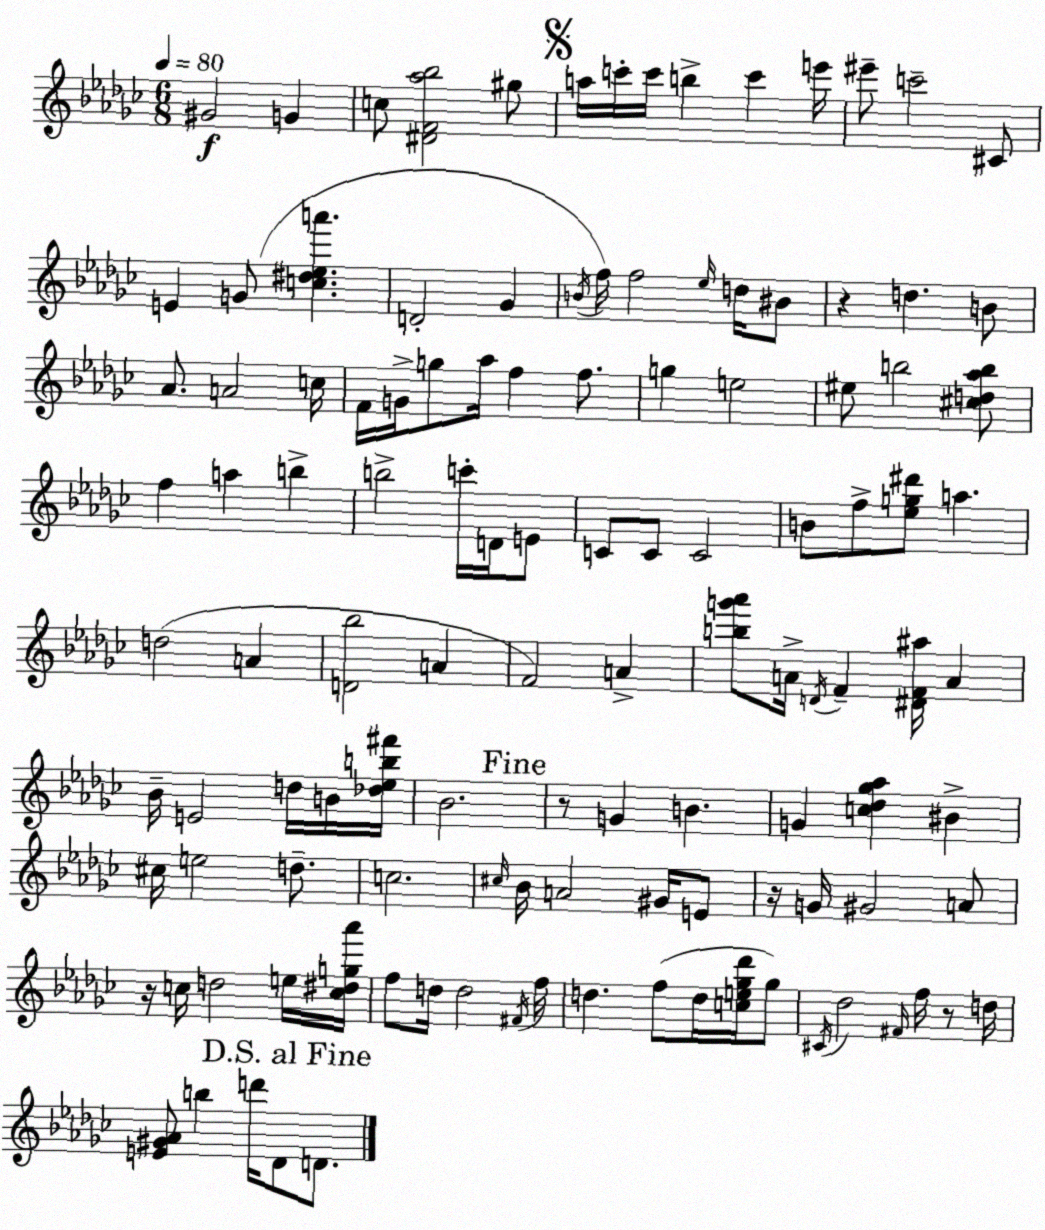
X:1
T:
M:6/8
L:1/8
Q:1/4=80
K:Ebm
!f!^G4 =G2 | =c [^DFab]4 ^g !segno!| =a/2 .=c'/2 =c'/2 !accent!=b2 =c'2 =e'/2 | !tenuto!^e' !tenuto!=c'4 ^C |
=E2 (=G [=c^d_e=a']3 | .=D4 G2 | {/=B/2} f/2) f4 {e/2} =d/2 ^B | z2 =d3 =B |
A3/2 =A4 =c/2 | F/2 !accent!=G/2 =g a/2 f2 f3/2 | =g2 =e4 | ^e =b4 [^c=da=b] |
f2 =a2 !accent!=b2 | !accent!=b4 .=c'/2 =D/2 =E | =C =C =C4 | =B !accent!f [e=g^d'] =a3 |
(=d4 =A2 | [=Db]4 =A2 | F4) !accent!=A2 | [=b=g'a'] !accent!=A/2 {/=D/2} !tenuto!F2 [^DF^a]/2 =A2 |
!tenuto!B/2 =E4 =d/2 =B/2 [_d_e=b^f']/2 | B6 "^Fine"| z =G2 =B3 | =G2 [=cd_ga]2 !accent!^B2 |
^c/2 =e4 !tenuto!=d3/2 | =c6 | {^c/2} B/2 =A4 ^G/2 =E | z/2 =G/2 ^G4 =A |
z/2 =c/2 =d4 =e/2 [=c^d=ga']/2 | f =d/2 =d4 {/^F/2} =f/2 | =d3 (f =d/2 [=c=eg_d']/2 g) | {/^C/2} d4 {^F/2} =f/2 z =d/2 |
[=E^GA] =b2 =d'/2 _D =D3/2 "^D.S. al Fine"|]